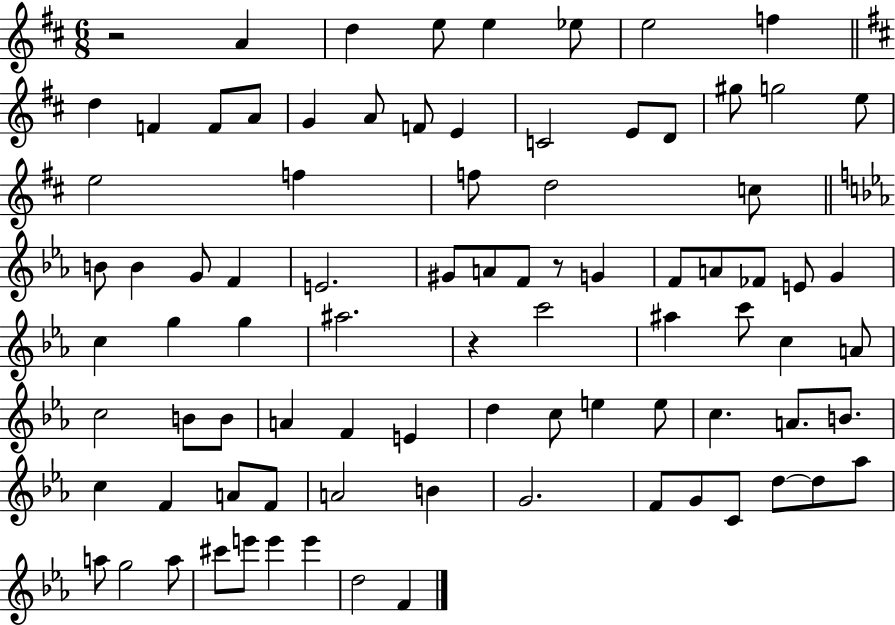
{
  \clef treble
  \numericTimeSignature
  \time 6/8
  \key d \major
  r2 a'4 | d''4 e''8 e''4 ees''8 | e''2 f''4 | \bar "||" \break \key b \minor d''4 f'4 f'8 a'8 | g'4 a'8 f'8 e'4 | c'2 e'8 d'8 | gis''8 g''2 e''8 | \break e''2 f''4 | f''8 d''2 c''8 | \bar "||" \break \key ees \major b'8 b'4 g'8 f'4 | e'2. | gis'8 a'8 f'8 r8 g'4 | f'8 a'8 fes'8 e'8 g'4 | \break c''4 g''4 g''4 | ais''2. | r4 c'''2 | ais''4 c'''8 c''4 a'8 | \break c''2 b'8 b'8 | a'4 f'4 e'4 | d''4 c''8 e''4 e''8 | c''4. a'8. b'8. | \break c''4 f'4 a'8 f'8 | a'2 b'4 | g'2. | f'8 g'8 c'8 d''8~ d''8 aes''8 | \break a''8 g''2 a''8 | cis'''8 e'''8 e'''4 e'''4 | d''2 f'4 | \bar "|."
}